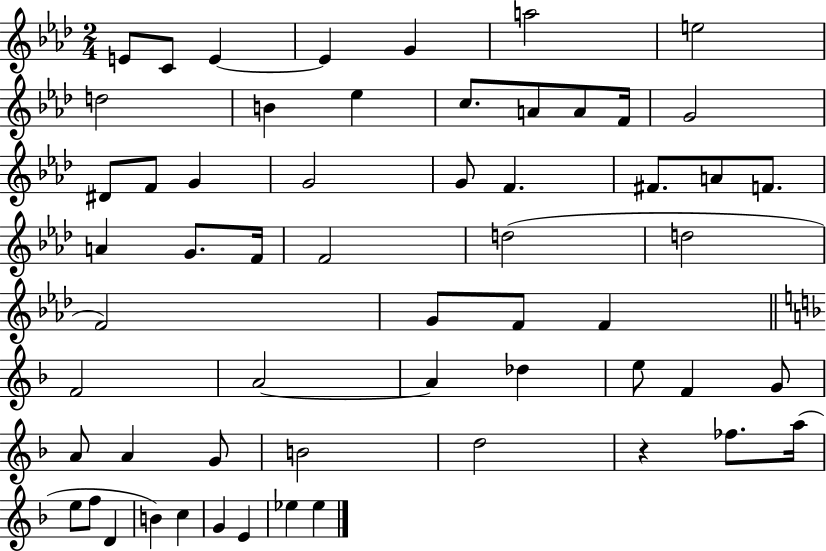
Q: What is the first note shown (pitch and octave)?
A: E4